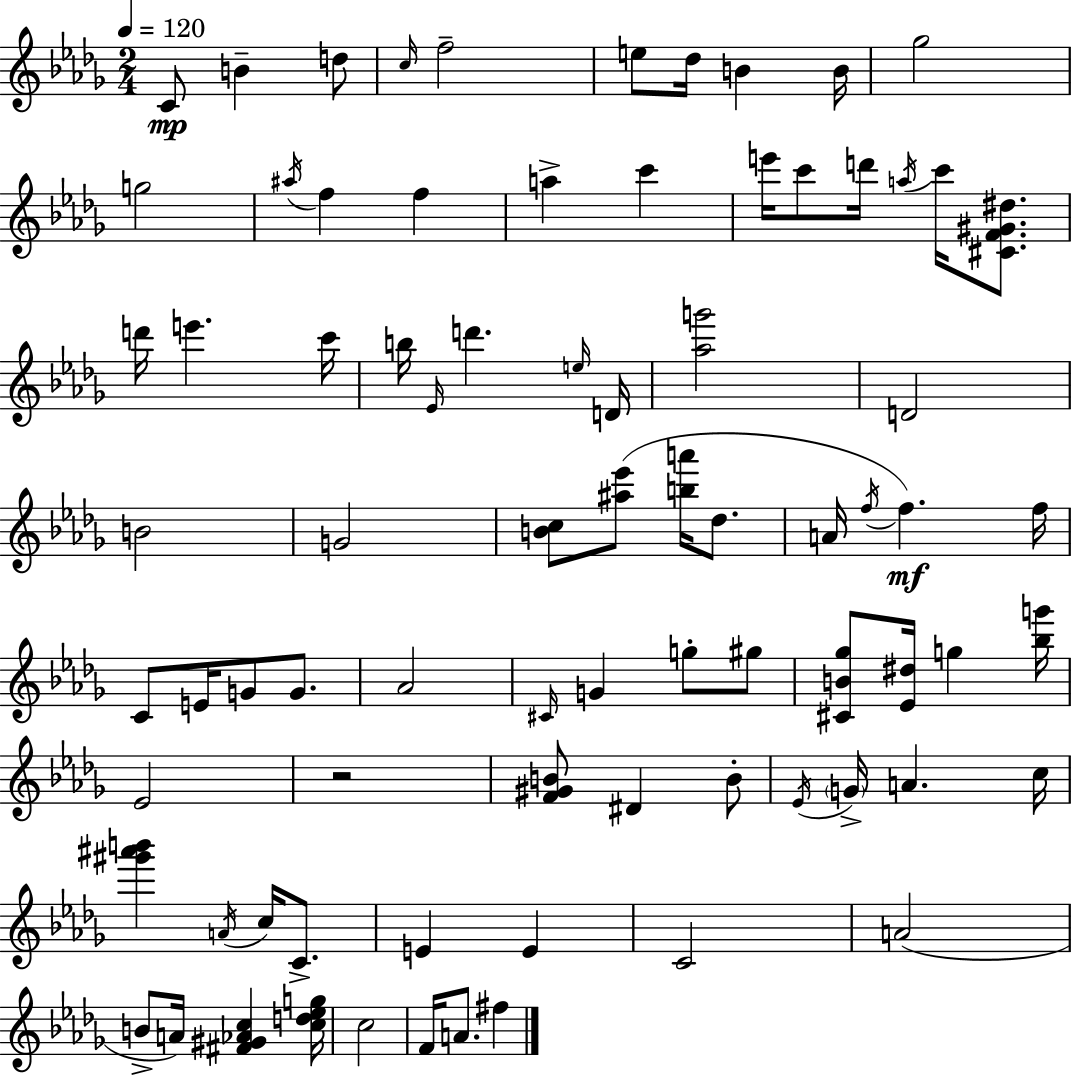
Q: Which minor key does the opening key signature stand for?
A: Bb minor